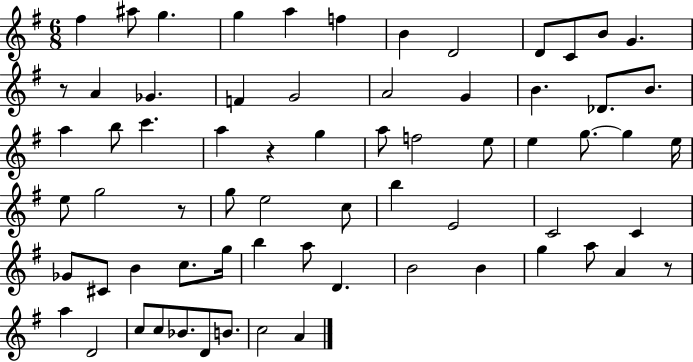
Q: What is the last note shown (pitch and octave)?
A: A4